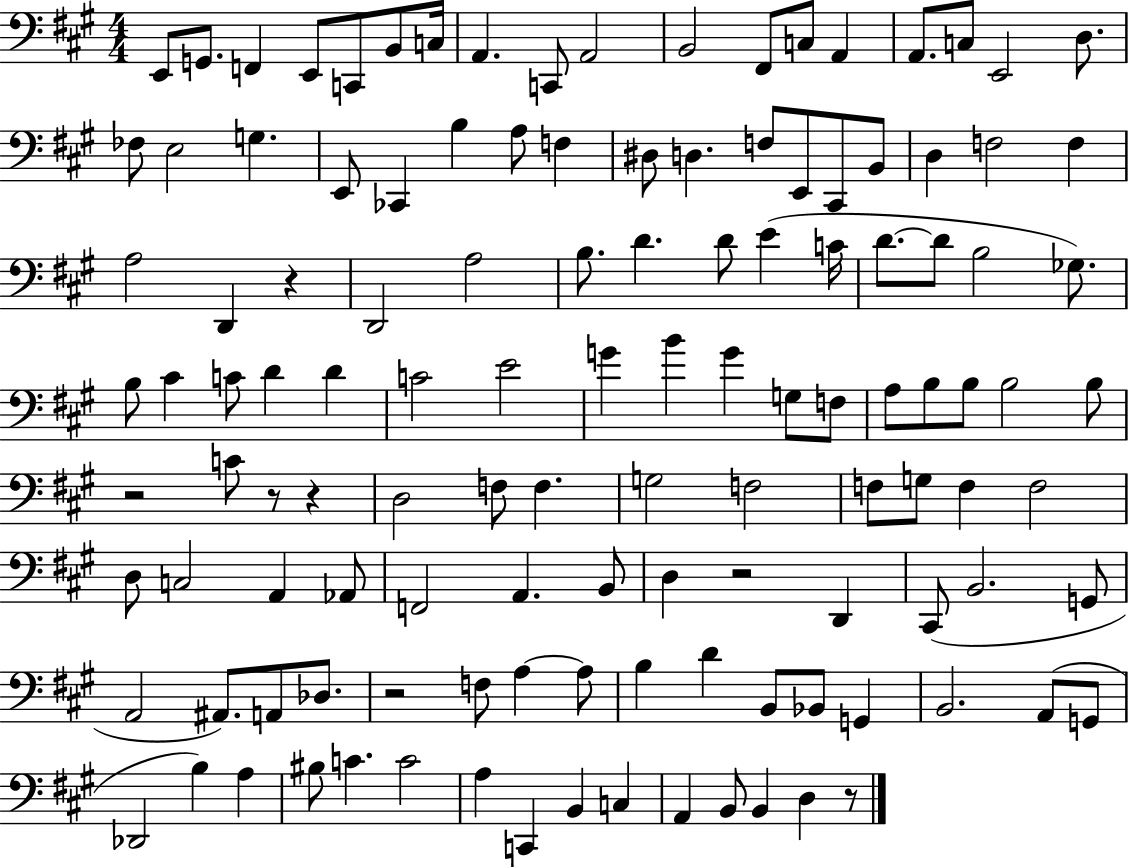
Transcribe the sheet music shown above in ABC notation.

X:1
T:
M:4/4
L:1/8
K:A clef=bass
E,, =G,,3/2 =F,,2 E,, =C,, B,, =C,/2 | A,,3 =C,, A,,4 | B,,4 F,, =C, A,,2 | A,,3/2 =C, E,,4 D,3/2 |
_F, E,4 =G,3 | E,, _C,,2 B,2 A, =F,2 | ^D, =D,3 =F, E,, C,, B,, | D,2 =F,4 =F,2 |
A,4 D,,2 z2 | D,,4 A,4 | B,3/2 D3 D (E2 =C/2 | D3/2- D B,4 _G,3/2) |
B, C2 =C D2 D2 | =C4 E4 | =G2 B2 =G2 =G, =F, | A, B, B, B,4 B, |
z4 =C z z2 | D,4 =F, =F,3 | =G,4 =F,4 | =F, =G, =F,2 =F,4 |
D, =C,4 A,,2 _A,, | =F,,4 A,,3 B,, | D,2 z4 D,,2 | (C,, B,,6 =G,, |
A,,4 ^A,,3/2) =A,, _D,3/2 | z4 =F, A,2- A, | B,2 D2 B,, _B,, =G,,2 | B,,6 (A,, =G,, |
_D,,4 B,2) A,2 | ^B, =C3 =C4 | A,2 =C,,2 B,,2 =C,2 | A,,2 B,, B,,2 D,2 z |]